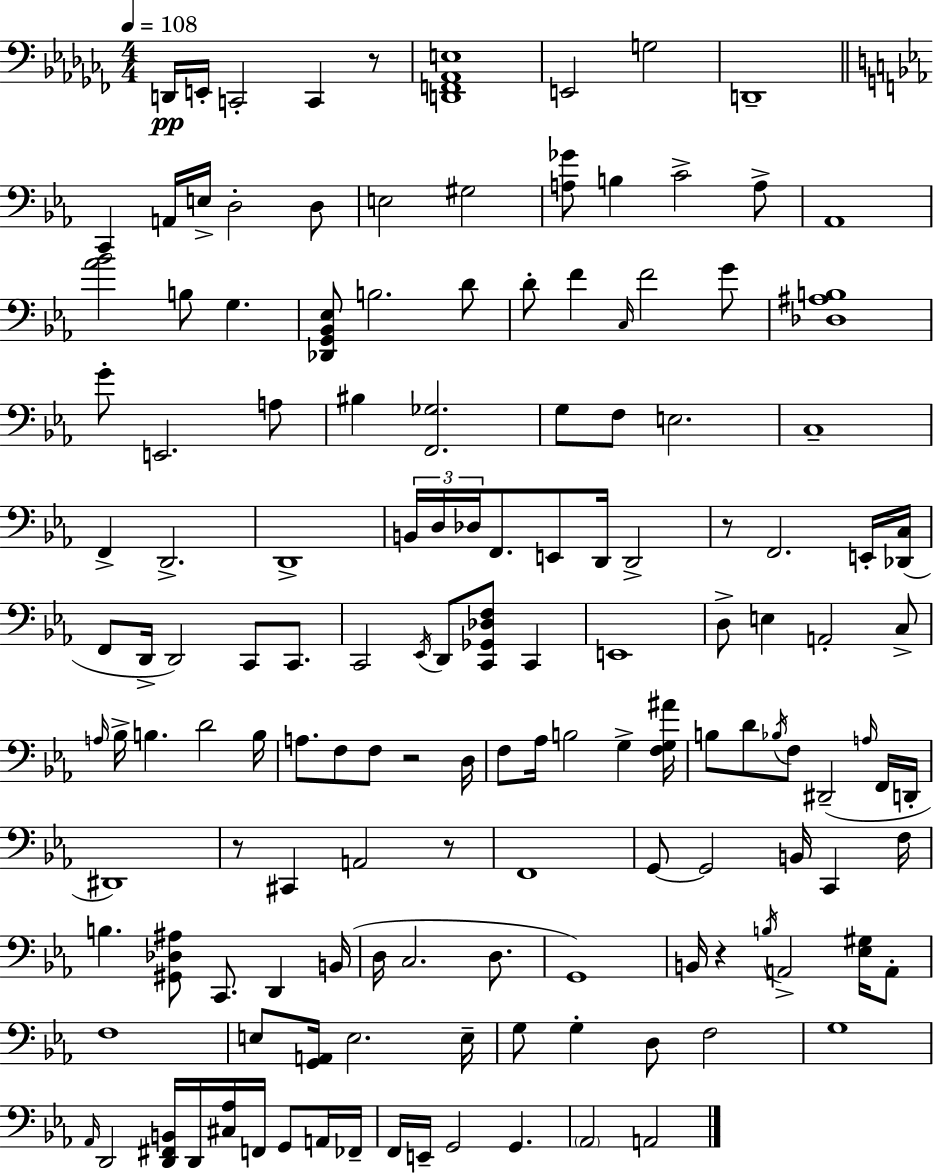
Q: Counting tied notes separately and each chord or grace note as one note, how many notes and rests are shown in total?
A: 145